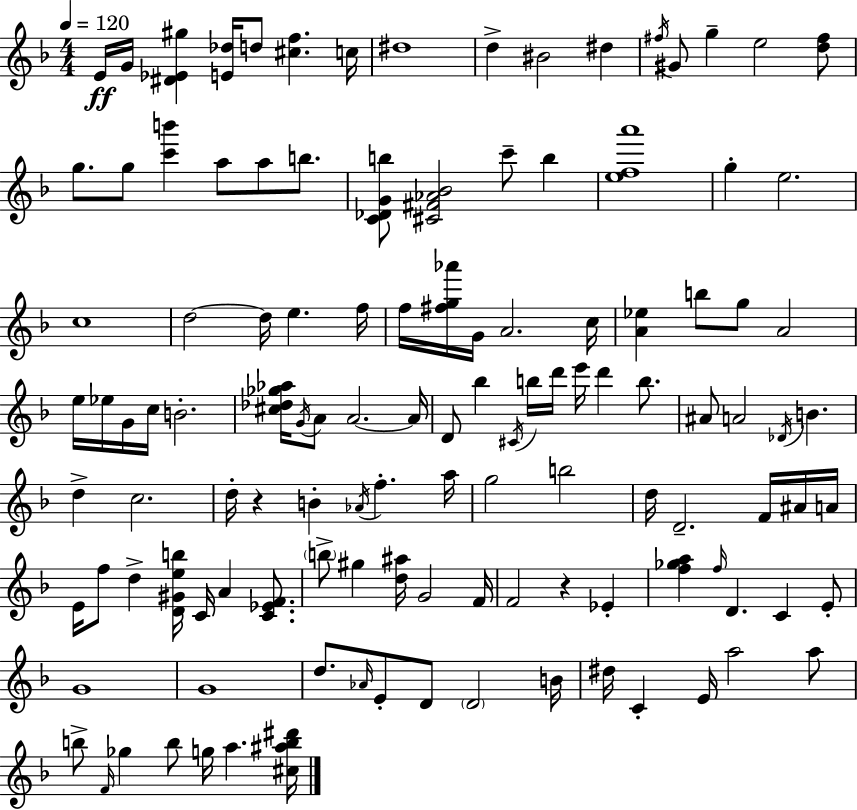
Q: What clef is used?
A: treble